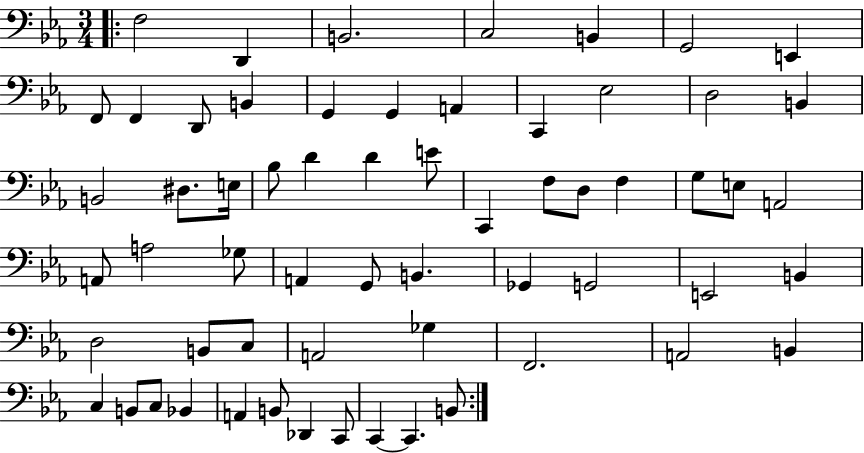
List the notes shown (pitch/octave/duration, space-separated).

F3/h D2/q B2/h. C3/h B2/q G2/h E2/q F2/e F2/q D2/e B2/q G2/q G2/q A2/q C2/q Eb3/h D3/h B2/q B2/h D#3/e. E3/s Bb3/e D4/q D4/q E4/e C2/q F3/e D3/e F3/q G3/e E3/e A2/h A2/e A3/h Gb3/e A2/q G2/e B2/q. Gb2/q G2/h E2/h B2/q D3/h B2/e C3/e A2/h Gb3/q F2/h. A2/h B2/q C3/q B2/e C3/e Bb2/q A2/q B2/e Db2/q C2/e C2/q C2/q. B2/e